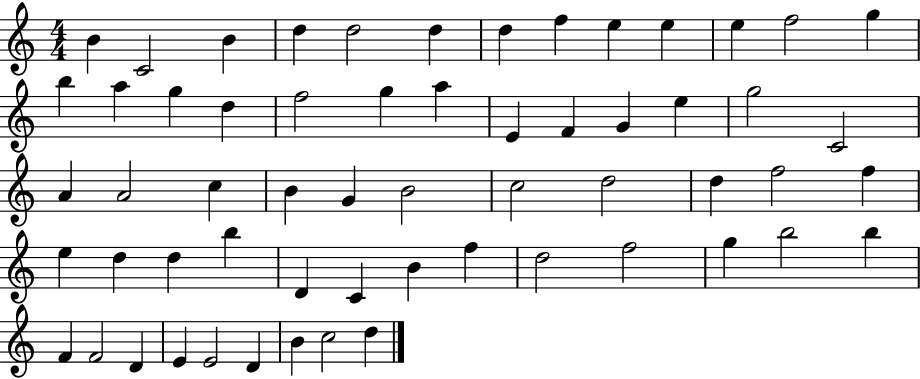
B4/q C4/h B4/q D5/q D5/h D5/q D5/q F5/q E5/q E5/q E5/q F5/h G5/q B5/q A5/q G5/q D5/q F5/h G5/q A5/q E4/q F4/q G4/q E5/q G5/h C4/h A4/q A4/h C5/q B4/q G4/q B4/h C5/h D5/h D5/q F5/h F5/q E5/q D5/q D5/q B5/q D4/q C4/q B4/q F5/q D5/h F5/h G5/q B5/h B5/q F4/q F4/h D4/q E4/q E4/h D4/q B4/q C5/h D5/q